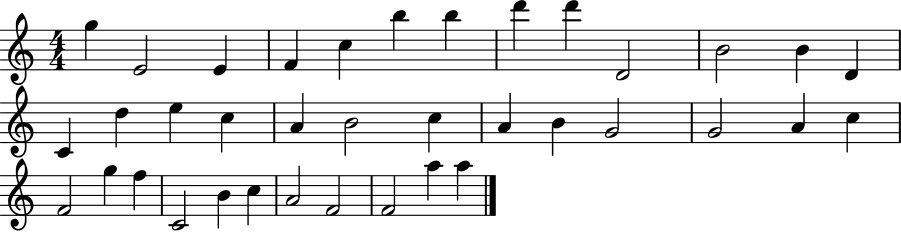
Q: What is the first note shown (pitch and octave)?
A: G5